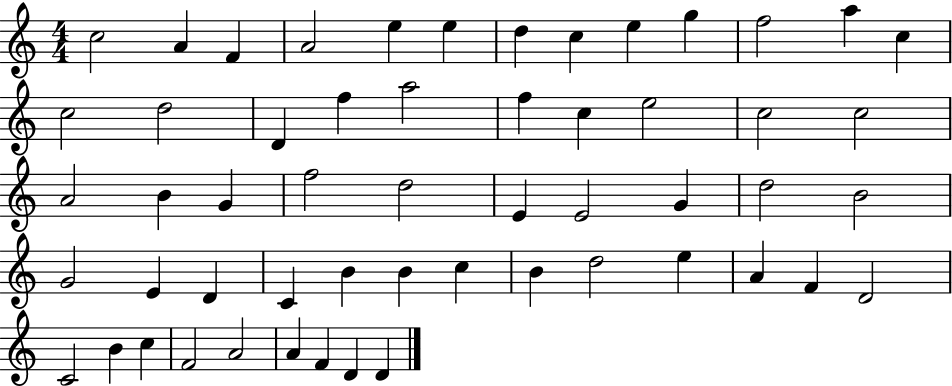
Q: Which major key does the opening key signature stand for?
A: C major